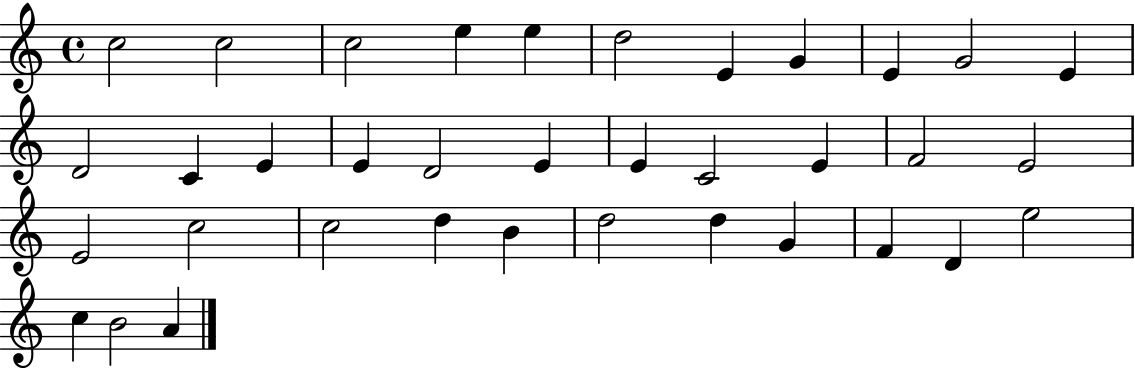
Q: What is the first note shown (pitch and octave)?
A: C5